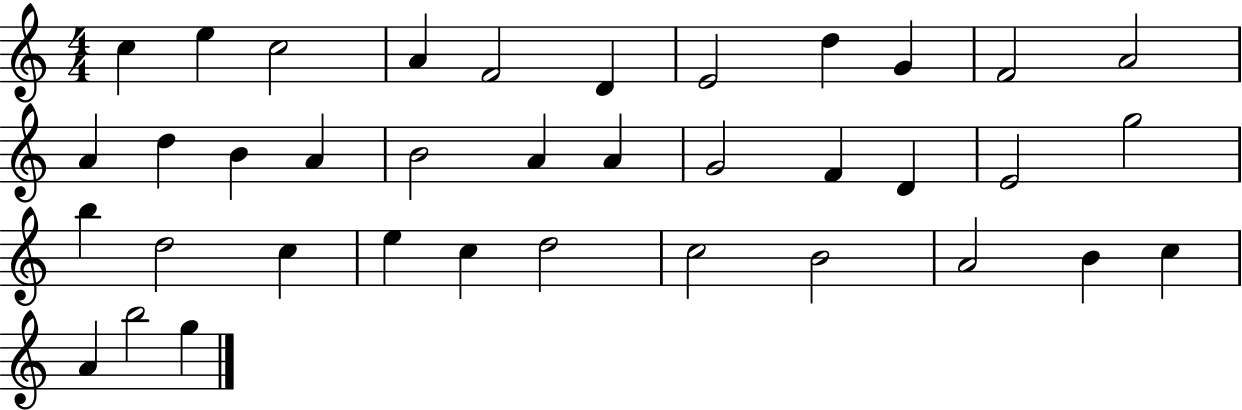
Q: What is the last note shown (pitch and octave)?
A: G5